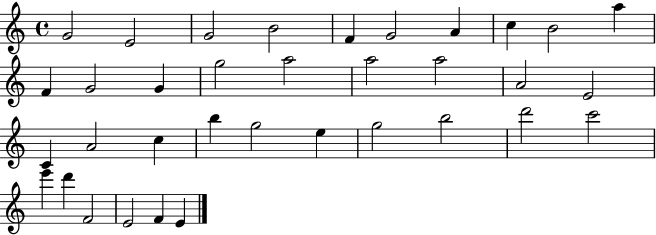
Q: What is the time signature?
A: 4/4